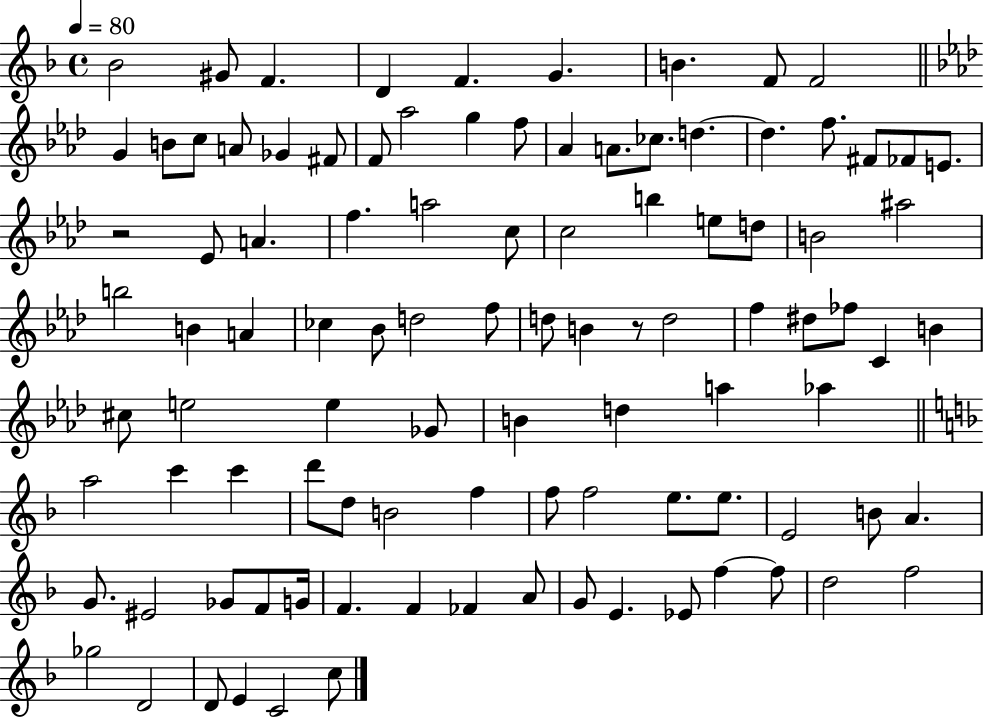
Bb4/h G#4/e F4/q. D4/q F4/q. G4/q. B4/q. F4/e F4/h G4/q B4/e C5/e A4/e Gb4/q F#4/e F4/e Ab5/h G5/q F5/e Ab4/q A4/e. Cb5/e. D5/q. D5/q. F5/e. F#4/e Fb4/e E4/e. R/h Eb4/e A4/q. F5/q. A5/h C5/e C5/h B5/q E5/e D5/e B4/h A#5/h B5/h B4/q A4/q Cb5/q Bb4/e D5/h F5/e D5/e B4/q R/e D5/h F5/q D#5/e Fb5/e C4/q B4/q C#5/e E5/h E5/q Gb4/e B4/q D5/q A5/q Ab5/q A5/h C6/q C6/q D6/e D5/e B4/h F5/q F5/e F5/h E5/e. E5/e. E4/h B4/e A4/q. G4/e. E#4/h Gb4/e F4/e G4/s F4/q. F4/q Fb4/q A4/e G4/e E4/q. Eb4/e F5/q F5/e D5/h F5/h Gb5/h D4/h D4/e E4/q C4/h C5/e